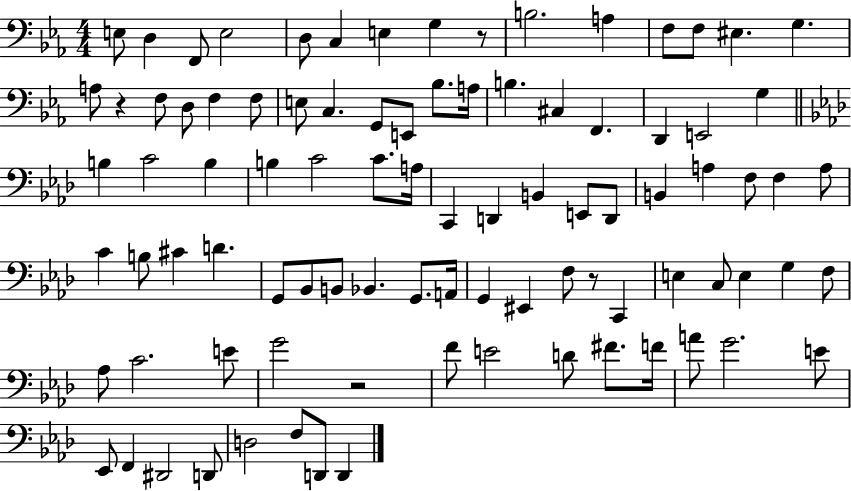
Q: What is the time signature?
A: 4/4